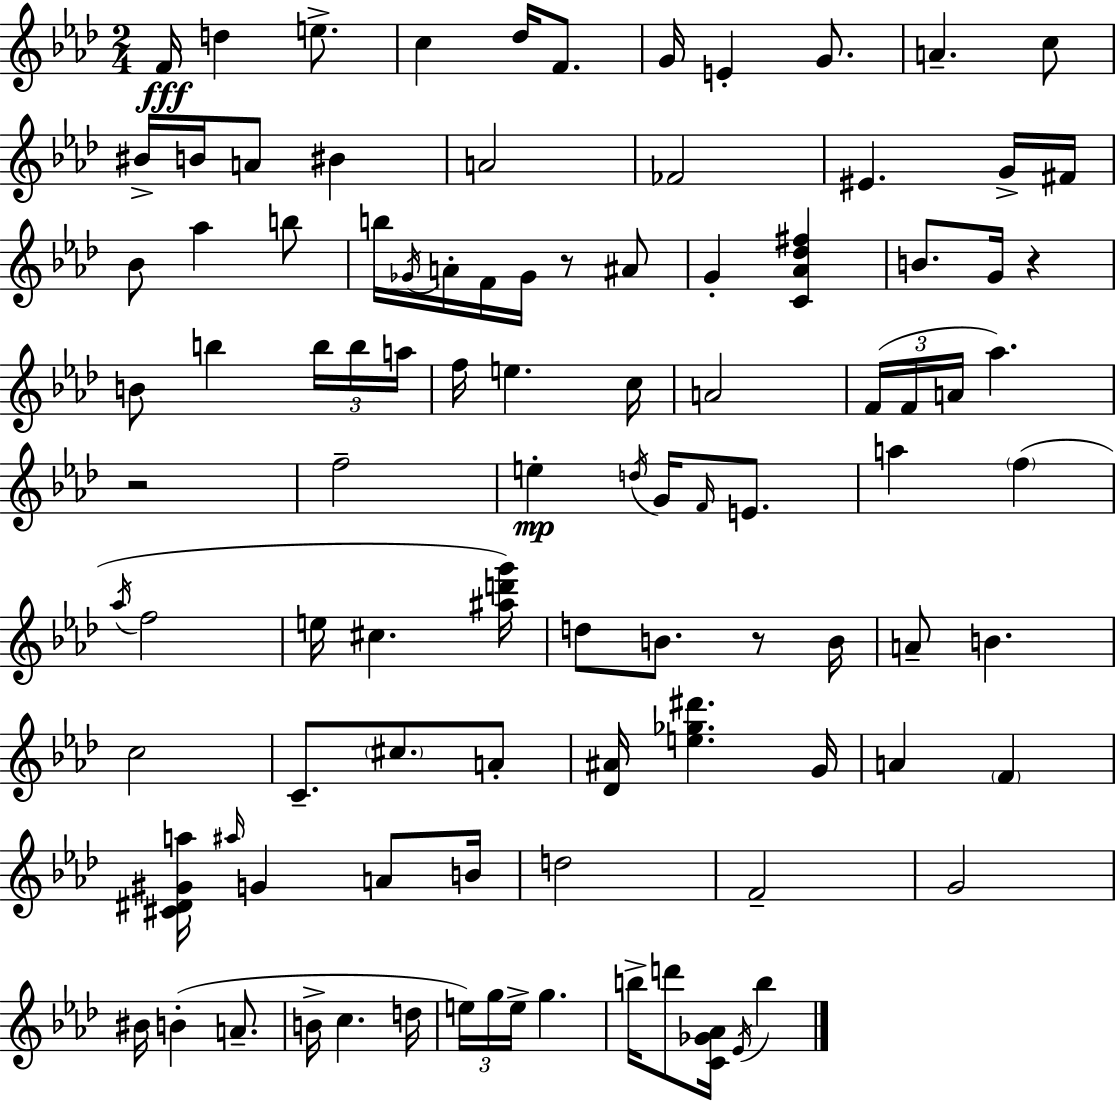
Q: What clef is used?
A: treble